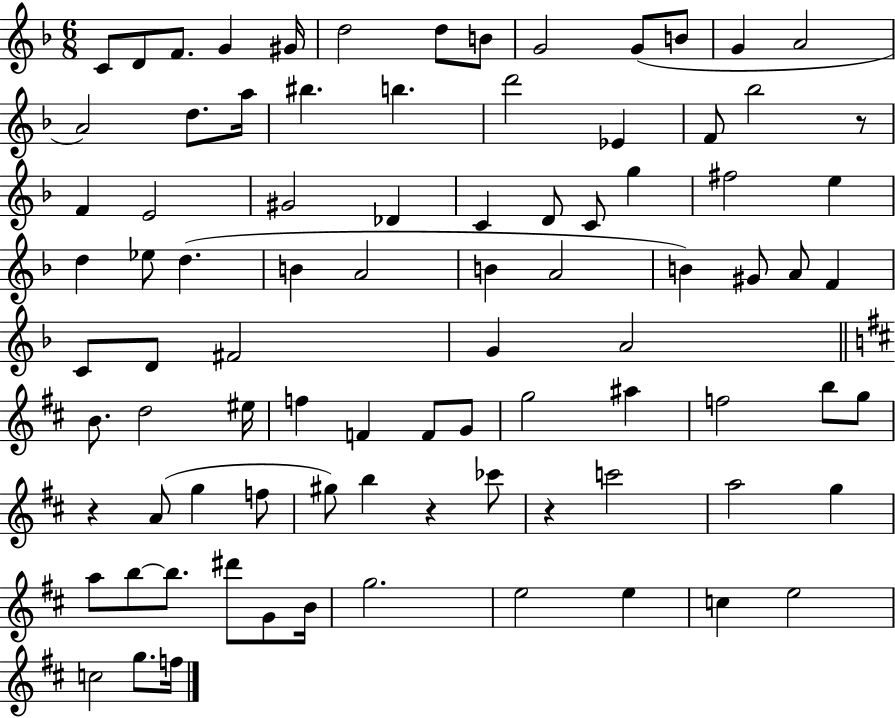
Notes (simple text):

C4/e D4/e F4/e. G4/q G#4/s D5/h D5/e B4/e G4/h G4/e B4/e G4/q A4/h A4/h D5/e. A5/s B#5/q. B5/q. D6/h Eb4/q F4/e Bb5/h R/e F4/q E4/h G#4/h Db4/q C4/q D4/e C4/e G5/q F#5/h E5/q D5/q Eb5/e D5/q. B4/q A4/h B4/q A4/h B4/q G#4/e A4/e F4/q C4/e D4/e F#4/h G4/q A4/h B4/e. D5/h E#5/s F5/q F4/q F4/e G4/e G5/h A#5/q F5/h B5/e G5/e R/q A4/e G5/q F5/e G#5/e B5/q R/q Cb6/e R/q C6/h A5/h G5/q A5/e B5/e B5/e. D#6/e G4/e B4/s G5/h. E5/h E5/q C5/q E5/h C5/h G5/e. F5/s